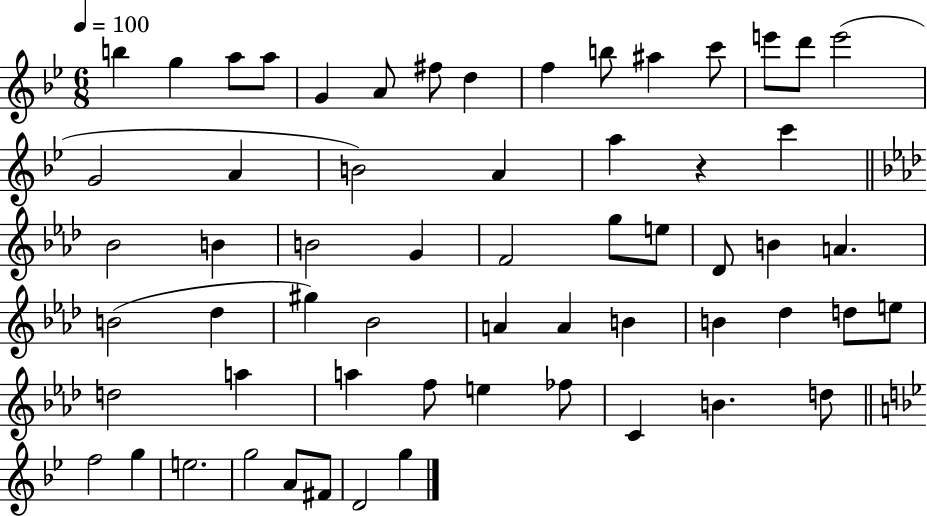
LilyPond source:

{
  \clef treble
  \numericTimeSignature
  \time 6/8
  \key bes \major
  \tempo 4 = 100
  b''4 g''4 a''8 a''8 | g'4 a'8 fis''8 d''4 | f''4 b''8 ais''4 c'''8 | e'''8 d'''8 e'''2( | \break g'2 a'4 | b'2) a'4 | a''4 r4 c'''4 | \bar "||" \break \key aes \major bes'2 b'4 | b'2 g'4 | f'2 g''8 e''8 | des'8 b'4 a'4. | \break b'2( des''4 | gis''4) bes'2 | a'4 a'4 b'4 | b'4 des''4 d''8 e''8 | \break d''2 a''4 | a''4 f''8 e''4 fes''8 | c'4 b'4. d''8 | \bar "||" \break \key bes \major f''2 g''4 | e''2. | g''2 a'8 fis'8 | d'2 g''4 | \break \bar "|."
}